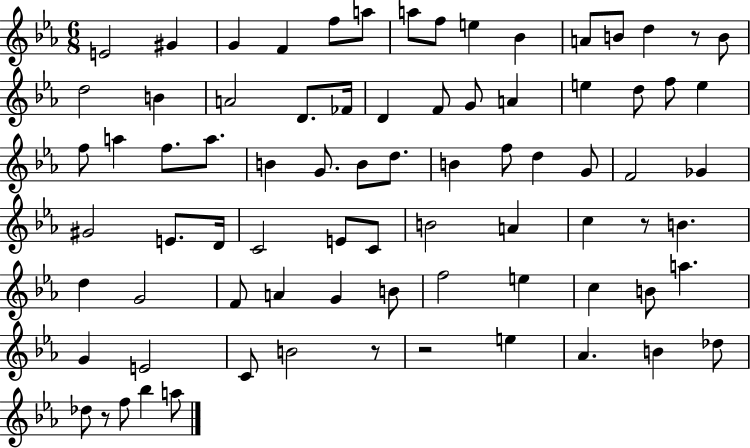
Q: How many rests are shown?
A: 5